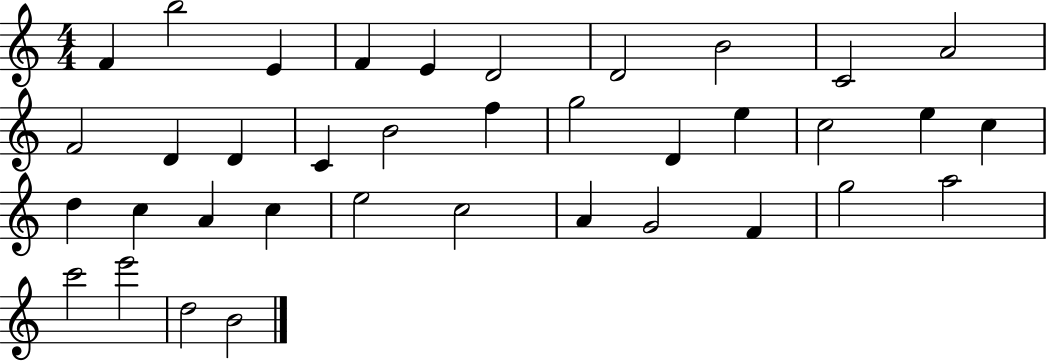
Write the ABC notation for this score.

X:1
T:
M:4/4
L:1/8
K:C
F2 b4 E2 | F2 E2 D4 | D4 B4 | C4 A4 |
F4 D2 D2 | C2 B4 f2 | g4 D2 e2 | c4 e2 c2 |
d2 c2 A2 c2 | e4 c4 | A2 G4 F2 | g4 a4 |
c'4 e'4 | d4 B4 |]